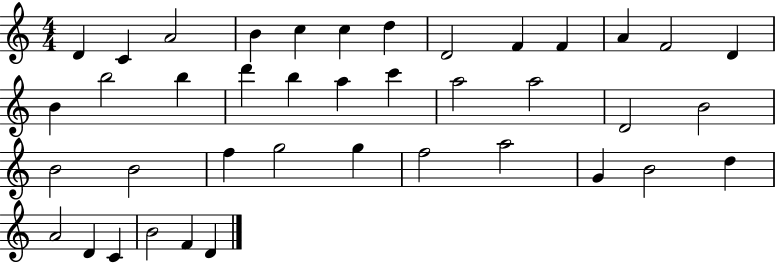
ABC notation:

X:1
T:
M:4/4
L:1/8
K:C
D2 C2 A4 | B2 c2 c2 d2 | D4 F2 F2 | A2 F4 D2 |
B2 b4 b2 | d'2 b2 a2 c'2 | a4 a4 | D4 B4 |
B4 B4 | f2 g4 g2 | f4 a4 | G2 B4 d2 |
A4 D2 C2 | B4 F2 D2 |]